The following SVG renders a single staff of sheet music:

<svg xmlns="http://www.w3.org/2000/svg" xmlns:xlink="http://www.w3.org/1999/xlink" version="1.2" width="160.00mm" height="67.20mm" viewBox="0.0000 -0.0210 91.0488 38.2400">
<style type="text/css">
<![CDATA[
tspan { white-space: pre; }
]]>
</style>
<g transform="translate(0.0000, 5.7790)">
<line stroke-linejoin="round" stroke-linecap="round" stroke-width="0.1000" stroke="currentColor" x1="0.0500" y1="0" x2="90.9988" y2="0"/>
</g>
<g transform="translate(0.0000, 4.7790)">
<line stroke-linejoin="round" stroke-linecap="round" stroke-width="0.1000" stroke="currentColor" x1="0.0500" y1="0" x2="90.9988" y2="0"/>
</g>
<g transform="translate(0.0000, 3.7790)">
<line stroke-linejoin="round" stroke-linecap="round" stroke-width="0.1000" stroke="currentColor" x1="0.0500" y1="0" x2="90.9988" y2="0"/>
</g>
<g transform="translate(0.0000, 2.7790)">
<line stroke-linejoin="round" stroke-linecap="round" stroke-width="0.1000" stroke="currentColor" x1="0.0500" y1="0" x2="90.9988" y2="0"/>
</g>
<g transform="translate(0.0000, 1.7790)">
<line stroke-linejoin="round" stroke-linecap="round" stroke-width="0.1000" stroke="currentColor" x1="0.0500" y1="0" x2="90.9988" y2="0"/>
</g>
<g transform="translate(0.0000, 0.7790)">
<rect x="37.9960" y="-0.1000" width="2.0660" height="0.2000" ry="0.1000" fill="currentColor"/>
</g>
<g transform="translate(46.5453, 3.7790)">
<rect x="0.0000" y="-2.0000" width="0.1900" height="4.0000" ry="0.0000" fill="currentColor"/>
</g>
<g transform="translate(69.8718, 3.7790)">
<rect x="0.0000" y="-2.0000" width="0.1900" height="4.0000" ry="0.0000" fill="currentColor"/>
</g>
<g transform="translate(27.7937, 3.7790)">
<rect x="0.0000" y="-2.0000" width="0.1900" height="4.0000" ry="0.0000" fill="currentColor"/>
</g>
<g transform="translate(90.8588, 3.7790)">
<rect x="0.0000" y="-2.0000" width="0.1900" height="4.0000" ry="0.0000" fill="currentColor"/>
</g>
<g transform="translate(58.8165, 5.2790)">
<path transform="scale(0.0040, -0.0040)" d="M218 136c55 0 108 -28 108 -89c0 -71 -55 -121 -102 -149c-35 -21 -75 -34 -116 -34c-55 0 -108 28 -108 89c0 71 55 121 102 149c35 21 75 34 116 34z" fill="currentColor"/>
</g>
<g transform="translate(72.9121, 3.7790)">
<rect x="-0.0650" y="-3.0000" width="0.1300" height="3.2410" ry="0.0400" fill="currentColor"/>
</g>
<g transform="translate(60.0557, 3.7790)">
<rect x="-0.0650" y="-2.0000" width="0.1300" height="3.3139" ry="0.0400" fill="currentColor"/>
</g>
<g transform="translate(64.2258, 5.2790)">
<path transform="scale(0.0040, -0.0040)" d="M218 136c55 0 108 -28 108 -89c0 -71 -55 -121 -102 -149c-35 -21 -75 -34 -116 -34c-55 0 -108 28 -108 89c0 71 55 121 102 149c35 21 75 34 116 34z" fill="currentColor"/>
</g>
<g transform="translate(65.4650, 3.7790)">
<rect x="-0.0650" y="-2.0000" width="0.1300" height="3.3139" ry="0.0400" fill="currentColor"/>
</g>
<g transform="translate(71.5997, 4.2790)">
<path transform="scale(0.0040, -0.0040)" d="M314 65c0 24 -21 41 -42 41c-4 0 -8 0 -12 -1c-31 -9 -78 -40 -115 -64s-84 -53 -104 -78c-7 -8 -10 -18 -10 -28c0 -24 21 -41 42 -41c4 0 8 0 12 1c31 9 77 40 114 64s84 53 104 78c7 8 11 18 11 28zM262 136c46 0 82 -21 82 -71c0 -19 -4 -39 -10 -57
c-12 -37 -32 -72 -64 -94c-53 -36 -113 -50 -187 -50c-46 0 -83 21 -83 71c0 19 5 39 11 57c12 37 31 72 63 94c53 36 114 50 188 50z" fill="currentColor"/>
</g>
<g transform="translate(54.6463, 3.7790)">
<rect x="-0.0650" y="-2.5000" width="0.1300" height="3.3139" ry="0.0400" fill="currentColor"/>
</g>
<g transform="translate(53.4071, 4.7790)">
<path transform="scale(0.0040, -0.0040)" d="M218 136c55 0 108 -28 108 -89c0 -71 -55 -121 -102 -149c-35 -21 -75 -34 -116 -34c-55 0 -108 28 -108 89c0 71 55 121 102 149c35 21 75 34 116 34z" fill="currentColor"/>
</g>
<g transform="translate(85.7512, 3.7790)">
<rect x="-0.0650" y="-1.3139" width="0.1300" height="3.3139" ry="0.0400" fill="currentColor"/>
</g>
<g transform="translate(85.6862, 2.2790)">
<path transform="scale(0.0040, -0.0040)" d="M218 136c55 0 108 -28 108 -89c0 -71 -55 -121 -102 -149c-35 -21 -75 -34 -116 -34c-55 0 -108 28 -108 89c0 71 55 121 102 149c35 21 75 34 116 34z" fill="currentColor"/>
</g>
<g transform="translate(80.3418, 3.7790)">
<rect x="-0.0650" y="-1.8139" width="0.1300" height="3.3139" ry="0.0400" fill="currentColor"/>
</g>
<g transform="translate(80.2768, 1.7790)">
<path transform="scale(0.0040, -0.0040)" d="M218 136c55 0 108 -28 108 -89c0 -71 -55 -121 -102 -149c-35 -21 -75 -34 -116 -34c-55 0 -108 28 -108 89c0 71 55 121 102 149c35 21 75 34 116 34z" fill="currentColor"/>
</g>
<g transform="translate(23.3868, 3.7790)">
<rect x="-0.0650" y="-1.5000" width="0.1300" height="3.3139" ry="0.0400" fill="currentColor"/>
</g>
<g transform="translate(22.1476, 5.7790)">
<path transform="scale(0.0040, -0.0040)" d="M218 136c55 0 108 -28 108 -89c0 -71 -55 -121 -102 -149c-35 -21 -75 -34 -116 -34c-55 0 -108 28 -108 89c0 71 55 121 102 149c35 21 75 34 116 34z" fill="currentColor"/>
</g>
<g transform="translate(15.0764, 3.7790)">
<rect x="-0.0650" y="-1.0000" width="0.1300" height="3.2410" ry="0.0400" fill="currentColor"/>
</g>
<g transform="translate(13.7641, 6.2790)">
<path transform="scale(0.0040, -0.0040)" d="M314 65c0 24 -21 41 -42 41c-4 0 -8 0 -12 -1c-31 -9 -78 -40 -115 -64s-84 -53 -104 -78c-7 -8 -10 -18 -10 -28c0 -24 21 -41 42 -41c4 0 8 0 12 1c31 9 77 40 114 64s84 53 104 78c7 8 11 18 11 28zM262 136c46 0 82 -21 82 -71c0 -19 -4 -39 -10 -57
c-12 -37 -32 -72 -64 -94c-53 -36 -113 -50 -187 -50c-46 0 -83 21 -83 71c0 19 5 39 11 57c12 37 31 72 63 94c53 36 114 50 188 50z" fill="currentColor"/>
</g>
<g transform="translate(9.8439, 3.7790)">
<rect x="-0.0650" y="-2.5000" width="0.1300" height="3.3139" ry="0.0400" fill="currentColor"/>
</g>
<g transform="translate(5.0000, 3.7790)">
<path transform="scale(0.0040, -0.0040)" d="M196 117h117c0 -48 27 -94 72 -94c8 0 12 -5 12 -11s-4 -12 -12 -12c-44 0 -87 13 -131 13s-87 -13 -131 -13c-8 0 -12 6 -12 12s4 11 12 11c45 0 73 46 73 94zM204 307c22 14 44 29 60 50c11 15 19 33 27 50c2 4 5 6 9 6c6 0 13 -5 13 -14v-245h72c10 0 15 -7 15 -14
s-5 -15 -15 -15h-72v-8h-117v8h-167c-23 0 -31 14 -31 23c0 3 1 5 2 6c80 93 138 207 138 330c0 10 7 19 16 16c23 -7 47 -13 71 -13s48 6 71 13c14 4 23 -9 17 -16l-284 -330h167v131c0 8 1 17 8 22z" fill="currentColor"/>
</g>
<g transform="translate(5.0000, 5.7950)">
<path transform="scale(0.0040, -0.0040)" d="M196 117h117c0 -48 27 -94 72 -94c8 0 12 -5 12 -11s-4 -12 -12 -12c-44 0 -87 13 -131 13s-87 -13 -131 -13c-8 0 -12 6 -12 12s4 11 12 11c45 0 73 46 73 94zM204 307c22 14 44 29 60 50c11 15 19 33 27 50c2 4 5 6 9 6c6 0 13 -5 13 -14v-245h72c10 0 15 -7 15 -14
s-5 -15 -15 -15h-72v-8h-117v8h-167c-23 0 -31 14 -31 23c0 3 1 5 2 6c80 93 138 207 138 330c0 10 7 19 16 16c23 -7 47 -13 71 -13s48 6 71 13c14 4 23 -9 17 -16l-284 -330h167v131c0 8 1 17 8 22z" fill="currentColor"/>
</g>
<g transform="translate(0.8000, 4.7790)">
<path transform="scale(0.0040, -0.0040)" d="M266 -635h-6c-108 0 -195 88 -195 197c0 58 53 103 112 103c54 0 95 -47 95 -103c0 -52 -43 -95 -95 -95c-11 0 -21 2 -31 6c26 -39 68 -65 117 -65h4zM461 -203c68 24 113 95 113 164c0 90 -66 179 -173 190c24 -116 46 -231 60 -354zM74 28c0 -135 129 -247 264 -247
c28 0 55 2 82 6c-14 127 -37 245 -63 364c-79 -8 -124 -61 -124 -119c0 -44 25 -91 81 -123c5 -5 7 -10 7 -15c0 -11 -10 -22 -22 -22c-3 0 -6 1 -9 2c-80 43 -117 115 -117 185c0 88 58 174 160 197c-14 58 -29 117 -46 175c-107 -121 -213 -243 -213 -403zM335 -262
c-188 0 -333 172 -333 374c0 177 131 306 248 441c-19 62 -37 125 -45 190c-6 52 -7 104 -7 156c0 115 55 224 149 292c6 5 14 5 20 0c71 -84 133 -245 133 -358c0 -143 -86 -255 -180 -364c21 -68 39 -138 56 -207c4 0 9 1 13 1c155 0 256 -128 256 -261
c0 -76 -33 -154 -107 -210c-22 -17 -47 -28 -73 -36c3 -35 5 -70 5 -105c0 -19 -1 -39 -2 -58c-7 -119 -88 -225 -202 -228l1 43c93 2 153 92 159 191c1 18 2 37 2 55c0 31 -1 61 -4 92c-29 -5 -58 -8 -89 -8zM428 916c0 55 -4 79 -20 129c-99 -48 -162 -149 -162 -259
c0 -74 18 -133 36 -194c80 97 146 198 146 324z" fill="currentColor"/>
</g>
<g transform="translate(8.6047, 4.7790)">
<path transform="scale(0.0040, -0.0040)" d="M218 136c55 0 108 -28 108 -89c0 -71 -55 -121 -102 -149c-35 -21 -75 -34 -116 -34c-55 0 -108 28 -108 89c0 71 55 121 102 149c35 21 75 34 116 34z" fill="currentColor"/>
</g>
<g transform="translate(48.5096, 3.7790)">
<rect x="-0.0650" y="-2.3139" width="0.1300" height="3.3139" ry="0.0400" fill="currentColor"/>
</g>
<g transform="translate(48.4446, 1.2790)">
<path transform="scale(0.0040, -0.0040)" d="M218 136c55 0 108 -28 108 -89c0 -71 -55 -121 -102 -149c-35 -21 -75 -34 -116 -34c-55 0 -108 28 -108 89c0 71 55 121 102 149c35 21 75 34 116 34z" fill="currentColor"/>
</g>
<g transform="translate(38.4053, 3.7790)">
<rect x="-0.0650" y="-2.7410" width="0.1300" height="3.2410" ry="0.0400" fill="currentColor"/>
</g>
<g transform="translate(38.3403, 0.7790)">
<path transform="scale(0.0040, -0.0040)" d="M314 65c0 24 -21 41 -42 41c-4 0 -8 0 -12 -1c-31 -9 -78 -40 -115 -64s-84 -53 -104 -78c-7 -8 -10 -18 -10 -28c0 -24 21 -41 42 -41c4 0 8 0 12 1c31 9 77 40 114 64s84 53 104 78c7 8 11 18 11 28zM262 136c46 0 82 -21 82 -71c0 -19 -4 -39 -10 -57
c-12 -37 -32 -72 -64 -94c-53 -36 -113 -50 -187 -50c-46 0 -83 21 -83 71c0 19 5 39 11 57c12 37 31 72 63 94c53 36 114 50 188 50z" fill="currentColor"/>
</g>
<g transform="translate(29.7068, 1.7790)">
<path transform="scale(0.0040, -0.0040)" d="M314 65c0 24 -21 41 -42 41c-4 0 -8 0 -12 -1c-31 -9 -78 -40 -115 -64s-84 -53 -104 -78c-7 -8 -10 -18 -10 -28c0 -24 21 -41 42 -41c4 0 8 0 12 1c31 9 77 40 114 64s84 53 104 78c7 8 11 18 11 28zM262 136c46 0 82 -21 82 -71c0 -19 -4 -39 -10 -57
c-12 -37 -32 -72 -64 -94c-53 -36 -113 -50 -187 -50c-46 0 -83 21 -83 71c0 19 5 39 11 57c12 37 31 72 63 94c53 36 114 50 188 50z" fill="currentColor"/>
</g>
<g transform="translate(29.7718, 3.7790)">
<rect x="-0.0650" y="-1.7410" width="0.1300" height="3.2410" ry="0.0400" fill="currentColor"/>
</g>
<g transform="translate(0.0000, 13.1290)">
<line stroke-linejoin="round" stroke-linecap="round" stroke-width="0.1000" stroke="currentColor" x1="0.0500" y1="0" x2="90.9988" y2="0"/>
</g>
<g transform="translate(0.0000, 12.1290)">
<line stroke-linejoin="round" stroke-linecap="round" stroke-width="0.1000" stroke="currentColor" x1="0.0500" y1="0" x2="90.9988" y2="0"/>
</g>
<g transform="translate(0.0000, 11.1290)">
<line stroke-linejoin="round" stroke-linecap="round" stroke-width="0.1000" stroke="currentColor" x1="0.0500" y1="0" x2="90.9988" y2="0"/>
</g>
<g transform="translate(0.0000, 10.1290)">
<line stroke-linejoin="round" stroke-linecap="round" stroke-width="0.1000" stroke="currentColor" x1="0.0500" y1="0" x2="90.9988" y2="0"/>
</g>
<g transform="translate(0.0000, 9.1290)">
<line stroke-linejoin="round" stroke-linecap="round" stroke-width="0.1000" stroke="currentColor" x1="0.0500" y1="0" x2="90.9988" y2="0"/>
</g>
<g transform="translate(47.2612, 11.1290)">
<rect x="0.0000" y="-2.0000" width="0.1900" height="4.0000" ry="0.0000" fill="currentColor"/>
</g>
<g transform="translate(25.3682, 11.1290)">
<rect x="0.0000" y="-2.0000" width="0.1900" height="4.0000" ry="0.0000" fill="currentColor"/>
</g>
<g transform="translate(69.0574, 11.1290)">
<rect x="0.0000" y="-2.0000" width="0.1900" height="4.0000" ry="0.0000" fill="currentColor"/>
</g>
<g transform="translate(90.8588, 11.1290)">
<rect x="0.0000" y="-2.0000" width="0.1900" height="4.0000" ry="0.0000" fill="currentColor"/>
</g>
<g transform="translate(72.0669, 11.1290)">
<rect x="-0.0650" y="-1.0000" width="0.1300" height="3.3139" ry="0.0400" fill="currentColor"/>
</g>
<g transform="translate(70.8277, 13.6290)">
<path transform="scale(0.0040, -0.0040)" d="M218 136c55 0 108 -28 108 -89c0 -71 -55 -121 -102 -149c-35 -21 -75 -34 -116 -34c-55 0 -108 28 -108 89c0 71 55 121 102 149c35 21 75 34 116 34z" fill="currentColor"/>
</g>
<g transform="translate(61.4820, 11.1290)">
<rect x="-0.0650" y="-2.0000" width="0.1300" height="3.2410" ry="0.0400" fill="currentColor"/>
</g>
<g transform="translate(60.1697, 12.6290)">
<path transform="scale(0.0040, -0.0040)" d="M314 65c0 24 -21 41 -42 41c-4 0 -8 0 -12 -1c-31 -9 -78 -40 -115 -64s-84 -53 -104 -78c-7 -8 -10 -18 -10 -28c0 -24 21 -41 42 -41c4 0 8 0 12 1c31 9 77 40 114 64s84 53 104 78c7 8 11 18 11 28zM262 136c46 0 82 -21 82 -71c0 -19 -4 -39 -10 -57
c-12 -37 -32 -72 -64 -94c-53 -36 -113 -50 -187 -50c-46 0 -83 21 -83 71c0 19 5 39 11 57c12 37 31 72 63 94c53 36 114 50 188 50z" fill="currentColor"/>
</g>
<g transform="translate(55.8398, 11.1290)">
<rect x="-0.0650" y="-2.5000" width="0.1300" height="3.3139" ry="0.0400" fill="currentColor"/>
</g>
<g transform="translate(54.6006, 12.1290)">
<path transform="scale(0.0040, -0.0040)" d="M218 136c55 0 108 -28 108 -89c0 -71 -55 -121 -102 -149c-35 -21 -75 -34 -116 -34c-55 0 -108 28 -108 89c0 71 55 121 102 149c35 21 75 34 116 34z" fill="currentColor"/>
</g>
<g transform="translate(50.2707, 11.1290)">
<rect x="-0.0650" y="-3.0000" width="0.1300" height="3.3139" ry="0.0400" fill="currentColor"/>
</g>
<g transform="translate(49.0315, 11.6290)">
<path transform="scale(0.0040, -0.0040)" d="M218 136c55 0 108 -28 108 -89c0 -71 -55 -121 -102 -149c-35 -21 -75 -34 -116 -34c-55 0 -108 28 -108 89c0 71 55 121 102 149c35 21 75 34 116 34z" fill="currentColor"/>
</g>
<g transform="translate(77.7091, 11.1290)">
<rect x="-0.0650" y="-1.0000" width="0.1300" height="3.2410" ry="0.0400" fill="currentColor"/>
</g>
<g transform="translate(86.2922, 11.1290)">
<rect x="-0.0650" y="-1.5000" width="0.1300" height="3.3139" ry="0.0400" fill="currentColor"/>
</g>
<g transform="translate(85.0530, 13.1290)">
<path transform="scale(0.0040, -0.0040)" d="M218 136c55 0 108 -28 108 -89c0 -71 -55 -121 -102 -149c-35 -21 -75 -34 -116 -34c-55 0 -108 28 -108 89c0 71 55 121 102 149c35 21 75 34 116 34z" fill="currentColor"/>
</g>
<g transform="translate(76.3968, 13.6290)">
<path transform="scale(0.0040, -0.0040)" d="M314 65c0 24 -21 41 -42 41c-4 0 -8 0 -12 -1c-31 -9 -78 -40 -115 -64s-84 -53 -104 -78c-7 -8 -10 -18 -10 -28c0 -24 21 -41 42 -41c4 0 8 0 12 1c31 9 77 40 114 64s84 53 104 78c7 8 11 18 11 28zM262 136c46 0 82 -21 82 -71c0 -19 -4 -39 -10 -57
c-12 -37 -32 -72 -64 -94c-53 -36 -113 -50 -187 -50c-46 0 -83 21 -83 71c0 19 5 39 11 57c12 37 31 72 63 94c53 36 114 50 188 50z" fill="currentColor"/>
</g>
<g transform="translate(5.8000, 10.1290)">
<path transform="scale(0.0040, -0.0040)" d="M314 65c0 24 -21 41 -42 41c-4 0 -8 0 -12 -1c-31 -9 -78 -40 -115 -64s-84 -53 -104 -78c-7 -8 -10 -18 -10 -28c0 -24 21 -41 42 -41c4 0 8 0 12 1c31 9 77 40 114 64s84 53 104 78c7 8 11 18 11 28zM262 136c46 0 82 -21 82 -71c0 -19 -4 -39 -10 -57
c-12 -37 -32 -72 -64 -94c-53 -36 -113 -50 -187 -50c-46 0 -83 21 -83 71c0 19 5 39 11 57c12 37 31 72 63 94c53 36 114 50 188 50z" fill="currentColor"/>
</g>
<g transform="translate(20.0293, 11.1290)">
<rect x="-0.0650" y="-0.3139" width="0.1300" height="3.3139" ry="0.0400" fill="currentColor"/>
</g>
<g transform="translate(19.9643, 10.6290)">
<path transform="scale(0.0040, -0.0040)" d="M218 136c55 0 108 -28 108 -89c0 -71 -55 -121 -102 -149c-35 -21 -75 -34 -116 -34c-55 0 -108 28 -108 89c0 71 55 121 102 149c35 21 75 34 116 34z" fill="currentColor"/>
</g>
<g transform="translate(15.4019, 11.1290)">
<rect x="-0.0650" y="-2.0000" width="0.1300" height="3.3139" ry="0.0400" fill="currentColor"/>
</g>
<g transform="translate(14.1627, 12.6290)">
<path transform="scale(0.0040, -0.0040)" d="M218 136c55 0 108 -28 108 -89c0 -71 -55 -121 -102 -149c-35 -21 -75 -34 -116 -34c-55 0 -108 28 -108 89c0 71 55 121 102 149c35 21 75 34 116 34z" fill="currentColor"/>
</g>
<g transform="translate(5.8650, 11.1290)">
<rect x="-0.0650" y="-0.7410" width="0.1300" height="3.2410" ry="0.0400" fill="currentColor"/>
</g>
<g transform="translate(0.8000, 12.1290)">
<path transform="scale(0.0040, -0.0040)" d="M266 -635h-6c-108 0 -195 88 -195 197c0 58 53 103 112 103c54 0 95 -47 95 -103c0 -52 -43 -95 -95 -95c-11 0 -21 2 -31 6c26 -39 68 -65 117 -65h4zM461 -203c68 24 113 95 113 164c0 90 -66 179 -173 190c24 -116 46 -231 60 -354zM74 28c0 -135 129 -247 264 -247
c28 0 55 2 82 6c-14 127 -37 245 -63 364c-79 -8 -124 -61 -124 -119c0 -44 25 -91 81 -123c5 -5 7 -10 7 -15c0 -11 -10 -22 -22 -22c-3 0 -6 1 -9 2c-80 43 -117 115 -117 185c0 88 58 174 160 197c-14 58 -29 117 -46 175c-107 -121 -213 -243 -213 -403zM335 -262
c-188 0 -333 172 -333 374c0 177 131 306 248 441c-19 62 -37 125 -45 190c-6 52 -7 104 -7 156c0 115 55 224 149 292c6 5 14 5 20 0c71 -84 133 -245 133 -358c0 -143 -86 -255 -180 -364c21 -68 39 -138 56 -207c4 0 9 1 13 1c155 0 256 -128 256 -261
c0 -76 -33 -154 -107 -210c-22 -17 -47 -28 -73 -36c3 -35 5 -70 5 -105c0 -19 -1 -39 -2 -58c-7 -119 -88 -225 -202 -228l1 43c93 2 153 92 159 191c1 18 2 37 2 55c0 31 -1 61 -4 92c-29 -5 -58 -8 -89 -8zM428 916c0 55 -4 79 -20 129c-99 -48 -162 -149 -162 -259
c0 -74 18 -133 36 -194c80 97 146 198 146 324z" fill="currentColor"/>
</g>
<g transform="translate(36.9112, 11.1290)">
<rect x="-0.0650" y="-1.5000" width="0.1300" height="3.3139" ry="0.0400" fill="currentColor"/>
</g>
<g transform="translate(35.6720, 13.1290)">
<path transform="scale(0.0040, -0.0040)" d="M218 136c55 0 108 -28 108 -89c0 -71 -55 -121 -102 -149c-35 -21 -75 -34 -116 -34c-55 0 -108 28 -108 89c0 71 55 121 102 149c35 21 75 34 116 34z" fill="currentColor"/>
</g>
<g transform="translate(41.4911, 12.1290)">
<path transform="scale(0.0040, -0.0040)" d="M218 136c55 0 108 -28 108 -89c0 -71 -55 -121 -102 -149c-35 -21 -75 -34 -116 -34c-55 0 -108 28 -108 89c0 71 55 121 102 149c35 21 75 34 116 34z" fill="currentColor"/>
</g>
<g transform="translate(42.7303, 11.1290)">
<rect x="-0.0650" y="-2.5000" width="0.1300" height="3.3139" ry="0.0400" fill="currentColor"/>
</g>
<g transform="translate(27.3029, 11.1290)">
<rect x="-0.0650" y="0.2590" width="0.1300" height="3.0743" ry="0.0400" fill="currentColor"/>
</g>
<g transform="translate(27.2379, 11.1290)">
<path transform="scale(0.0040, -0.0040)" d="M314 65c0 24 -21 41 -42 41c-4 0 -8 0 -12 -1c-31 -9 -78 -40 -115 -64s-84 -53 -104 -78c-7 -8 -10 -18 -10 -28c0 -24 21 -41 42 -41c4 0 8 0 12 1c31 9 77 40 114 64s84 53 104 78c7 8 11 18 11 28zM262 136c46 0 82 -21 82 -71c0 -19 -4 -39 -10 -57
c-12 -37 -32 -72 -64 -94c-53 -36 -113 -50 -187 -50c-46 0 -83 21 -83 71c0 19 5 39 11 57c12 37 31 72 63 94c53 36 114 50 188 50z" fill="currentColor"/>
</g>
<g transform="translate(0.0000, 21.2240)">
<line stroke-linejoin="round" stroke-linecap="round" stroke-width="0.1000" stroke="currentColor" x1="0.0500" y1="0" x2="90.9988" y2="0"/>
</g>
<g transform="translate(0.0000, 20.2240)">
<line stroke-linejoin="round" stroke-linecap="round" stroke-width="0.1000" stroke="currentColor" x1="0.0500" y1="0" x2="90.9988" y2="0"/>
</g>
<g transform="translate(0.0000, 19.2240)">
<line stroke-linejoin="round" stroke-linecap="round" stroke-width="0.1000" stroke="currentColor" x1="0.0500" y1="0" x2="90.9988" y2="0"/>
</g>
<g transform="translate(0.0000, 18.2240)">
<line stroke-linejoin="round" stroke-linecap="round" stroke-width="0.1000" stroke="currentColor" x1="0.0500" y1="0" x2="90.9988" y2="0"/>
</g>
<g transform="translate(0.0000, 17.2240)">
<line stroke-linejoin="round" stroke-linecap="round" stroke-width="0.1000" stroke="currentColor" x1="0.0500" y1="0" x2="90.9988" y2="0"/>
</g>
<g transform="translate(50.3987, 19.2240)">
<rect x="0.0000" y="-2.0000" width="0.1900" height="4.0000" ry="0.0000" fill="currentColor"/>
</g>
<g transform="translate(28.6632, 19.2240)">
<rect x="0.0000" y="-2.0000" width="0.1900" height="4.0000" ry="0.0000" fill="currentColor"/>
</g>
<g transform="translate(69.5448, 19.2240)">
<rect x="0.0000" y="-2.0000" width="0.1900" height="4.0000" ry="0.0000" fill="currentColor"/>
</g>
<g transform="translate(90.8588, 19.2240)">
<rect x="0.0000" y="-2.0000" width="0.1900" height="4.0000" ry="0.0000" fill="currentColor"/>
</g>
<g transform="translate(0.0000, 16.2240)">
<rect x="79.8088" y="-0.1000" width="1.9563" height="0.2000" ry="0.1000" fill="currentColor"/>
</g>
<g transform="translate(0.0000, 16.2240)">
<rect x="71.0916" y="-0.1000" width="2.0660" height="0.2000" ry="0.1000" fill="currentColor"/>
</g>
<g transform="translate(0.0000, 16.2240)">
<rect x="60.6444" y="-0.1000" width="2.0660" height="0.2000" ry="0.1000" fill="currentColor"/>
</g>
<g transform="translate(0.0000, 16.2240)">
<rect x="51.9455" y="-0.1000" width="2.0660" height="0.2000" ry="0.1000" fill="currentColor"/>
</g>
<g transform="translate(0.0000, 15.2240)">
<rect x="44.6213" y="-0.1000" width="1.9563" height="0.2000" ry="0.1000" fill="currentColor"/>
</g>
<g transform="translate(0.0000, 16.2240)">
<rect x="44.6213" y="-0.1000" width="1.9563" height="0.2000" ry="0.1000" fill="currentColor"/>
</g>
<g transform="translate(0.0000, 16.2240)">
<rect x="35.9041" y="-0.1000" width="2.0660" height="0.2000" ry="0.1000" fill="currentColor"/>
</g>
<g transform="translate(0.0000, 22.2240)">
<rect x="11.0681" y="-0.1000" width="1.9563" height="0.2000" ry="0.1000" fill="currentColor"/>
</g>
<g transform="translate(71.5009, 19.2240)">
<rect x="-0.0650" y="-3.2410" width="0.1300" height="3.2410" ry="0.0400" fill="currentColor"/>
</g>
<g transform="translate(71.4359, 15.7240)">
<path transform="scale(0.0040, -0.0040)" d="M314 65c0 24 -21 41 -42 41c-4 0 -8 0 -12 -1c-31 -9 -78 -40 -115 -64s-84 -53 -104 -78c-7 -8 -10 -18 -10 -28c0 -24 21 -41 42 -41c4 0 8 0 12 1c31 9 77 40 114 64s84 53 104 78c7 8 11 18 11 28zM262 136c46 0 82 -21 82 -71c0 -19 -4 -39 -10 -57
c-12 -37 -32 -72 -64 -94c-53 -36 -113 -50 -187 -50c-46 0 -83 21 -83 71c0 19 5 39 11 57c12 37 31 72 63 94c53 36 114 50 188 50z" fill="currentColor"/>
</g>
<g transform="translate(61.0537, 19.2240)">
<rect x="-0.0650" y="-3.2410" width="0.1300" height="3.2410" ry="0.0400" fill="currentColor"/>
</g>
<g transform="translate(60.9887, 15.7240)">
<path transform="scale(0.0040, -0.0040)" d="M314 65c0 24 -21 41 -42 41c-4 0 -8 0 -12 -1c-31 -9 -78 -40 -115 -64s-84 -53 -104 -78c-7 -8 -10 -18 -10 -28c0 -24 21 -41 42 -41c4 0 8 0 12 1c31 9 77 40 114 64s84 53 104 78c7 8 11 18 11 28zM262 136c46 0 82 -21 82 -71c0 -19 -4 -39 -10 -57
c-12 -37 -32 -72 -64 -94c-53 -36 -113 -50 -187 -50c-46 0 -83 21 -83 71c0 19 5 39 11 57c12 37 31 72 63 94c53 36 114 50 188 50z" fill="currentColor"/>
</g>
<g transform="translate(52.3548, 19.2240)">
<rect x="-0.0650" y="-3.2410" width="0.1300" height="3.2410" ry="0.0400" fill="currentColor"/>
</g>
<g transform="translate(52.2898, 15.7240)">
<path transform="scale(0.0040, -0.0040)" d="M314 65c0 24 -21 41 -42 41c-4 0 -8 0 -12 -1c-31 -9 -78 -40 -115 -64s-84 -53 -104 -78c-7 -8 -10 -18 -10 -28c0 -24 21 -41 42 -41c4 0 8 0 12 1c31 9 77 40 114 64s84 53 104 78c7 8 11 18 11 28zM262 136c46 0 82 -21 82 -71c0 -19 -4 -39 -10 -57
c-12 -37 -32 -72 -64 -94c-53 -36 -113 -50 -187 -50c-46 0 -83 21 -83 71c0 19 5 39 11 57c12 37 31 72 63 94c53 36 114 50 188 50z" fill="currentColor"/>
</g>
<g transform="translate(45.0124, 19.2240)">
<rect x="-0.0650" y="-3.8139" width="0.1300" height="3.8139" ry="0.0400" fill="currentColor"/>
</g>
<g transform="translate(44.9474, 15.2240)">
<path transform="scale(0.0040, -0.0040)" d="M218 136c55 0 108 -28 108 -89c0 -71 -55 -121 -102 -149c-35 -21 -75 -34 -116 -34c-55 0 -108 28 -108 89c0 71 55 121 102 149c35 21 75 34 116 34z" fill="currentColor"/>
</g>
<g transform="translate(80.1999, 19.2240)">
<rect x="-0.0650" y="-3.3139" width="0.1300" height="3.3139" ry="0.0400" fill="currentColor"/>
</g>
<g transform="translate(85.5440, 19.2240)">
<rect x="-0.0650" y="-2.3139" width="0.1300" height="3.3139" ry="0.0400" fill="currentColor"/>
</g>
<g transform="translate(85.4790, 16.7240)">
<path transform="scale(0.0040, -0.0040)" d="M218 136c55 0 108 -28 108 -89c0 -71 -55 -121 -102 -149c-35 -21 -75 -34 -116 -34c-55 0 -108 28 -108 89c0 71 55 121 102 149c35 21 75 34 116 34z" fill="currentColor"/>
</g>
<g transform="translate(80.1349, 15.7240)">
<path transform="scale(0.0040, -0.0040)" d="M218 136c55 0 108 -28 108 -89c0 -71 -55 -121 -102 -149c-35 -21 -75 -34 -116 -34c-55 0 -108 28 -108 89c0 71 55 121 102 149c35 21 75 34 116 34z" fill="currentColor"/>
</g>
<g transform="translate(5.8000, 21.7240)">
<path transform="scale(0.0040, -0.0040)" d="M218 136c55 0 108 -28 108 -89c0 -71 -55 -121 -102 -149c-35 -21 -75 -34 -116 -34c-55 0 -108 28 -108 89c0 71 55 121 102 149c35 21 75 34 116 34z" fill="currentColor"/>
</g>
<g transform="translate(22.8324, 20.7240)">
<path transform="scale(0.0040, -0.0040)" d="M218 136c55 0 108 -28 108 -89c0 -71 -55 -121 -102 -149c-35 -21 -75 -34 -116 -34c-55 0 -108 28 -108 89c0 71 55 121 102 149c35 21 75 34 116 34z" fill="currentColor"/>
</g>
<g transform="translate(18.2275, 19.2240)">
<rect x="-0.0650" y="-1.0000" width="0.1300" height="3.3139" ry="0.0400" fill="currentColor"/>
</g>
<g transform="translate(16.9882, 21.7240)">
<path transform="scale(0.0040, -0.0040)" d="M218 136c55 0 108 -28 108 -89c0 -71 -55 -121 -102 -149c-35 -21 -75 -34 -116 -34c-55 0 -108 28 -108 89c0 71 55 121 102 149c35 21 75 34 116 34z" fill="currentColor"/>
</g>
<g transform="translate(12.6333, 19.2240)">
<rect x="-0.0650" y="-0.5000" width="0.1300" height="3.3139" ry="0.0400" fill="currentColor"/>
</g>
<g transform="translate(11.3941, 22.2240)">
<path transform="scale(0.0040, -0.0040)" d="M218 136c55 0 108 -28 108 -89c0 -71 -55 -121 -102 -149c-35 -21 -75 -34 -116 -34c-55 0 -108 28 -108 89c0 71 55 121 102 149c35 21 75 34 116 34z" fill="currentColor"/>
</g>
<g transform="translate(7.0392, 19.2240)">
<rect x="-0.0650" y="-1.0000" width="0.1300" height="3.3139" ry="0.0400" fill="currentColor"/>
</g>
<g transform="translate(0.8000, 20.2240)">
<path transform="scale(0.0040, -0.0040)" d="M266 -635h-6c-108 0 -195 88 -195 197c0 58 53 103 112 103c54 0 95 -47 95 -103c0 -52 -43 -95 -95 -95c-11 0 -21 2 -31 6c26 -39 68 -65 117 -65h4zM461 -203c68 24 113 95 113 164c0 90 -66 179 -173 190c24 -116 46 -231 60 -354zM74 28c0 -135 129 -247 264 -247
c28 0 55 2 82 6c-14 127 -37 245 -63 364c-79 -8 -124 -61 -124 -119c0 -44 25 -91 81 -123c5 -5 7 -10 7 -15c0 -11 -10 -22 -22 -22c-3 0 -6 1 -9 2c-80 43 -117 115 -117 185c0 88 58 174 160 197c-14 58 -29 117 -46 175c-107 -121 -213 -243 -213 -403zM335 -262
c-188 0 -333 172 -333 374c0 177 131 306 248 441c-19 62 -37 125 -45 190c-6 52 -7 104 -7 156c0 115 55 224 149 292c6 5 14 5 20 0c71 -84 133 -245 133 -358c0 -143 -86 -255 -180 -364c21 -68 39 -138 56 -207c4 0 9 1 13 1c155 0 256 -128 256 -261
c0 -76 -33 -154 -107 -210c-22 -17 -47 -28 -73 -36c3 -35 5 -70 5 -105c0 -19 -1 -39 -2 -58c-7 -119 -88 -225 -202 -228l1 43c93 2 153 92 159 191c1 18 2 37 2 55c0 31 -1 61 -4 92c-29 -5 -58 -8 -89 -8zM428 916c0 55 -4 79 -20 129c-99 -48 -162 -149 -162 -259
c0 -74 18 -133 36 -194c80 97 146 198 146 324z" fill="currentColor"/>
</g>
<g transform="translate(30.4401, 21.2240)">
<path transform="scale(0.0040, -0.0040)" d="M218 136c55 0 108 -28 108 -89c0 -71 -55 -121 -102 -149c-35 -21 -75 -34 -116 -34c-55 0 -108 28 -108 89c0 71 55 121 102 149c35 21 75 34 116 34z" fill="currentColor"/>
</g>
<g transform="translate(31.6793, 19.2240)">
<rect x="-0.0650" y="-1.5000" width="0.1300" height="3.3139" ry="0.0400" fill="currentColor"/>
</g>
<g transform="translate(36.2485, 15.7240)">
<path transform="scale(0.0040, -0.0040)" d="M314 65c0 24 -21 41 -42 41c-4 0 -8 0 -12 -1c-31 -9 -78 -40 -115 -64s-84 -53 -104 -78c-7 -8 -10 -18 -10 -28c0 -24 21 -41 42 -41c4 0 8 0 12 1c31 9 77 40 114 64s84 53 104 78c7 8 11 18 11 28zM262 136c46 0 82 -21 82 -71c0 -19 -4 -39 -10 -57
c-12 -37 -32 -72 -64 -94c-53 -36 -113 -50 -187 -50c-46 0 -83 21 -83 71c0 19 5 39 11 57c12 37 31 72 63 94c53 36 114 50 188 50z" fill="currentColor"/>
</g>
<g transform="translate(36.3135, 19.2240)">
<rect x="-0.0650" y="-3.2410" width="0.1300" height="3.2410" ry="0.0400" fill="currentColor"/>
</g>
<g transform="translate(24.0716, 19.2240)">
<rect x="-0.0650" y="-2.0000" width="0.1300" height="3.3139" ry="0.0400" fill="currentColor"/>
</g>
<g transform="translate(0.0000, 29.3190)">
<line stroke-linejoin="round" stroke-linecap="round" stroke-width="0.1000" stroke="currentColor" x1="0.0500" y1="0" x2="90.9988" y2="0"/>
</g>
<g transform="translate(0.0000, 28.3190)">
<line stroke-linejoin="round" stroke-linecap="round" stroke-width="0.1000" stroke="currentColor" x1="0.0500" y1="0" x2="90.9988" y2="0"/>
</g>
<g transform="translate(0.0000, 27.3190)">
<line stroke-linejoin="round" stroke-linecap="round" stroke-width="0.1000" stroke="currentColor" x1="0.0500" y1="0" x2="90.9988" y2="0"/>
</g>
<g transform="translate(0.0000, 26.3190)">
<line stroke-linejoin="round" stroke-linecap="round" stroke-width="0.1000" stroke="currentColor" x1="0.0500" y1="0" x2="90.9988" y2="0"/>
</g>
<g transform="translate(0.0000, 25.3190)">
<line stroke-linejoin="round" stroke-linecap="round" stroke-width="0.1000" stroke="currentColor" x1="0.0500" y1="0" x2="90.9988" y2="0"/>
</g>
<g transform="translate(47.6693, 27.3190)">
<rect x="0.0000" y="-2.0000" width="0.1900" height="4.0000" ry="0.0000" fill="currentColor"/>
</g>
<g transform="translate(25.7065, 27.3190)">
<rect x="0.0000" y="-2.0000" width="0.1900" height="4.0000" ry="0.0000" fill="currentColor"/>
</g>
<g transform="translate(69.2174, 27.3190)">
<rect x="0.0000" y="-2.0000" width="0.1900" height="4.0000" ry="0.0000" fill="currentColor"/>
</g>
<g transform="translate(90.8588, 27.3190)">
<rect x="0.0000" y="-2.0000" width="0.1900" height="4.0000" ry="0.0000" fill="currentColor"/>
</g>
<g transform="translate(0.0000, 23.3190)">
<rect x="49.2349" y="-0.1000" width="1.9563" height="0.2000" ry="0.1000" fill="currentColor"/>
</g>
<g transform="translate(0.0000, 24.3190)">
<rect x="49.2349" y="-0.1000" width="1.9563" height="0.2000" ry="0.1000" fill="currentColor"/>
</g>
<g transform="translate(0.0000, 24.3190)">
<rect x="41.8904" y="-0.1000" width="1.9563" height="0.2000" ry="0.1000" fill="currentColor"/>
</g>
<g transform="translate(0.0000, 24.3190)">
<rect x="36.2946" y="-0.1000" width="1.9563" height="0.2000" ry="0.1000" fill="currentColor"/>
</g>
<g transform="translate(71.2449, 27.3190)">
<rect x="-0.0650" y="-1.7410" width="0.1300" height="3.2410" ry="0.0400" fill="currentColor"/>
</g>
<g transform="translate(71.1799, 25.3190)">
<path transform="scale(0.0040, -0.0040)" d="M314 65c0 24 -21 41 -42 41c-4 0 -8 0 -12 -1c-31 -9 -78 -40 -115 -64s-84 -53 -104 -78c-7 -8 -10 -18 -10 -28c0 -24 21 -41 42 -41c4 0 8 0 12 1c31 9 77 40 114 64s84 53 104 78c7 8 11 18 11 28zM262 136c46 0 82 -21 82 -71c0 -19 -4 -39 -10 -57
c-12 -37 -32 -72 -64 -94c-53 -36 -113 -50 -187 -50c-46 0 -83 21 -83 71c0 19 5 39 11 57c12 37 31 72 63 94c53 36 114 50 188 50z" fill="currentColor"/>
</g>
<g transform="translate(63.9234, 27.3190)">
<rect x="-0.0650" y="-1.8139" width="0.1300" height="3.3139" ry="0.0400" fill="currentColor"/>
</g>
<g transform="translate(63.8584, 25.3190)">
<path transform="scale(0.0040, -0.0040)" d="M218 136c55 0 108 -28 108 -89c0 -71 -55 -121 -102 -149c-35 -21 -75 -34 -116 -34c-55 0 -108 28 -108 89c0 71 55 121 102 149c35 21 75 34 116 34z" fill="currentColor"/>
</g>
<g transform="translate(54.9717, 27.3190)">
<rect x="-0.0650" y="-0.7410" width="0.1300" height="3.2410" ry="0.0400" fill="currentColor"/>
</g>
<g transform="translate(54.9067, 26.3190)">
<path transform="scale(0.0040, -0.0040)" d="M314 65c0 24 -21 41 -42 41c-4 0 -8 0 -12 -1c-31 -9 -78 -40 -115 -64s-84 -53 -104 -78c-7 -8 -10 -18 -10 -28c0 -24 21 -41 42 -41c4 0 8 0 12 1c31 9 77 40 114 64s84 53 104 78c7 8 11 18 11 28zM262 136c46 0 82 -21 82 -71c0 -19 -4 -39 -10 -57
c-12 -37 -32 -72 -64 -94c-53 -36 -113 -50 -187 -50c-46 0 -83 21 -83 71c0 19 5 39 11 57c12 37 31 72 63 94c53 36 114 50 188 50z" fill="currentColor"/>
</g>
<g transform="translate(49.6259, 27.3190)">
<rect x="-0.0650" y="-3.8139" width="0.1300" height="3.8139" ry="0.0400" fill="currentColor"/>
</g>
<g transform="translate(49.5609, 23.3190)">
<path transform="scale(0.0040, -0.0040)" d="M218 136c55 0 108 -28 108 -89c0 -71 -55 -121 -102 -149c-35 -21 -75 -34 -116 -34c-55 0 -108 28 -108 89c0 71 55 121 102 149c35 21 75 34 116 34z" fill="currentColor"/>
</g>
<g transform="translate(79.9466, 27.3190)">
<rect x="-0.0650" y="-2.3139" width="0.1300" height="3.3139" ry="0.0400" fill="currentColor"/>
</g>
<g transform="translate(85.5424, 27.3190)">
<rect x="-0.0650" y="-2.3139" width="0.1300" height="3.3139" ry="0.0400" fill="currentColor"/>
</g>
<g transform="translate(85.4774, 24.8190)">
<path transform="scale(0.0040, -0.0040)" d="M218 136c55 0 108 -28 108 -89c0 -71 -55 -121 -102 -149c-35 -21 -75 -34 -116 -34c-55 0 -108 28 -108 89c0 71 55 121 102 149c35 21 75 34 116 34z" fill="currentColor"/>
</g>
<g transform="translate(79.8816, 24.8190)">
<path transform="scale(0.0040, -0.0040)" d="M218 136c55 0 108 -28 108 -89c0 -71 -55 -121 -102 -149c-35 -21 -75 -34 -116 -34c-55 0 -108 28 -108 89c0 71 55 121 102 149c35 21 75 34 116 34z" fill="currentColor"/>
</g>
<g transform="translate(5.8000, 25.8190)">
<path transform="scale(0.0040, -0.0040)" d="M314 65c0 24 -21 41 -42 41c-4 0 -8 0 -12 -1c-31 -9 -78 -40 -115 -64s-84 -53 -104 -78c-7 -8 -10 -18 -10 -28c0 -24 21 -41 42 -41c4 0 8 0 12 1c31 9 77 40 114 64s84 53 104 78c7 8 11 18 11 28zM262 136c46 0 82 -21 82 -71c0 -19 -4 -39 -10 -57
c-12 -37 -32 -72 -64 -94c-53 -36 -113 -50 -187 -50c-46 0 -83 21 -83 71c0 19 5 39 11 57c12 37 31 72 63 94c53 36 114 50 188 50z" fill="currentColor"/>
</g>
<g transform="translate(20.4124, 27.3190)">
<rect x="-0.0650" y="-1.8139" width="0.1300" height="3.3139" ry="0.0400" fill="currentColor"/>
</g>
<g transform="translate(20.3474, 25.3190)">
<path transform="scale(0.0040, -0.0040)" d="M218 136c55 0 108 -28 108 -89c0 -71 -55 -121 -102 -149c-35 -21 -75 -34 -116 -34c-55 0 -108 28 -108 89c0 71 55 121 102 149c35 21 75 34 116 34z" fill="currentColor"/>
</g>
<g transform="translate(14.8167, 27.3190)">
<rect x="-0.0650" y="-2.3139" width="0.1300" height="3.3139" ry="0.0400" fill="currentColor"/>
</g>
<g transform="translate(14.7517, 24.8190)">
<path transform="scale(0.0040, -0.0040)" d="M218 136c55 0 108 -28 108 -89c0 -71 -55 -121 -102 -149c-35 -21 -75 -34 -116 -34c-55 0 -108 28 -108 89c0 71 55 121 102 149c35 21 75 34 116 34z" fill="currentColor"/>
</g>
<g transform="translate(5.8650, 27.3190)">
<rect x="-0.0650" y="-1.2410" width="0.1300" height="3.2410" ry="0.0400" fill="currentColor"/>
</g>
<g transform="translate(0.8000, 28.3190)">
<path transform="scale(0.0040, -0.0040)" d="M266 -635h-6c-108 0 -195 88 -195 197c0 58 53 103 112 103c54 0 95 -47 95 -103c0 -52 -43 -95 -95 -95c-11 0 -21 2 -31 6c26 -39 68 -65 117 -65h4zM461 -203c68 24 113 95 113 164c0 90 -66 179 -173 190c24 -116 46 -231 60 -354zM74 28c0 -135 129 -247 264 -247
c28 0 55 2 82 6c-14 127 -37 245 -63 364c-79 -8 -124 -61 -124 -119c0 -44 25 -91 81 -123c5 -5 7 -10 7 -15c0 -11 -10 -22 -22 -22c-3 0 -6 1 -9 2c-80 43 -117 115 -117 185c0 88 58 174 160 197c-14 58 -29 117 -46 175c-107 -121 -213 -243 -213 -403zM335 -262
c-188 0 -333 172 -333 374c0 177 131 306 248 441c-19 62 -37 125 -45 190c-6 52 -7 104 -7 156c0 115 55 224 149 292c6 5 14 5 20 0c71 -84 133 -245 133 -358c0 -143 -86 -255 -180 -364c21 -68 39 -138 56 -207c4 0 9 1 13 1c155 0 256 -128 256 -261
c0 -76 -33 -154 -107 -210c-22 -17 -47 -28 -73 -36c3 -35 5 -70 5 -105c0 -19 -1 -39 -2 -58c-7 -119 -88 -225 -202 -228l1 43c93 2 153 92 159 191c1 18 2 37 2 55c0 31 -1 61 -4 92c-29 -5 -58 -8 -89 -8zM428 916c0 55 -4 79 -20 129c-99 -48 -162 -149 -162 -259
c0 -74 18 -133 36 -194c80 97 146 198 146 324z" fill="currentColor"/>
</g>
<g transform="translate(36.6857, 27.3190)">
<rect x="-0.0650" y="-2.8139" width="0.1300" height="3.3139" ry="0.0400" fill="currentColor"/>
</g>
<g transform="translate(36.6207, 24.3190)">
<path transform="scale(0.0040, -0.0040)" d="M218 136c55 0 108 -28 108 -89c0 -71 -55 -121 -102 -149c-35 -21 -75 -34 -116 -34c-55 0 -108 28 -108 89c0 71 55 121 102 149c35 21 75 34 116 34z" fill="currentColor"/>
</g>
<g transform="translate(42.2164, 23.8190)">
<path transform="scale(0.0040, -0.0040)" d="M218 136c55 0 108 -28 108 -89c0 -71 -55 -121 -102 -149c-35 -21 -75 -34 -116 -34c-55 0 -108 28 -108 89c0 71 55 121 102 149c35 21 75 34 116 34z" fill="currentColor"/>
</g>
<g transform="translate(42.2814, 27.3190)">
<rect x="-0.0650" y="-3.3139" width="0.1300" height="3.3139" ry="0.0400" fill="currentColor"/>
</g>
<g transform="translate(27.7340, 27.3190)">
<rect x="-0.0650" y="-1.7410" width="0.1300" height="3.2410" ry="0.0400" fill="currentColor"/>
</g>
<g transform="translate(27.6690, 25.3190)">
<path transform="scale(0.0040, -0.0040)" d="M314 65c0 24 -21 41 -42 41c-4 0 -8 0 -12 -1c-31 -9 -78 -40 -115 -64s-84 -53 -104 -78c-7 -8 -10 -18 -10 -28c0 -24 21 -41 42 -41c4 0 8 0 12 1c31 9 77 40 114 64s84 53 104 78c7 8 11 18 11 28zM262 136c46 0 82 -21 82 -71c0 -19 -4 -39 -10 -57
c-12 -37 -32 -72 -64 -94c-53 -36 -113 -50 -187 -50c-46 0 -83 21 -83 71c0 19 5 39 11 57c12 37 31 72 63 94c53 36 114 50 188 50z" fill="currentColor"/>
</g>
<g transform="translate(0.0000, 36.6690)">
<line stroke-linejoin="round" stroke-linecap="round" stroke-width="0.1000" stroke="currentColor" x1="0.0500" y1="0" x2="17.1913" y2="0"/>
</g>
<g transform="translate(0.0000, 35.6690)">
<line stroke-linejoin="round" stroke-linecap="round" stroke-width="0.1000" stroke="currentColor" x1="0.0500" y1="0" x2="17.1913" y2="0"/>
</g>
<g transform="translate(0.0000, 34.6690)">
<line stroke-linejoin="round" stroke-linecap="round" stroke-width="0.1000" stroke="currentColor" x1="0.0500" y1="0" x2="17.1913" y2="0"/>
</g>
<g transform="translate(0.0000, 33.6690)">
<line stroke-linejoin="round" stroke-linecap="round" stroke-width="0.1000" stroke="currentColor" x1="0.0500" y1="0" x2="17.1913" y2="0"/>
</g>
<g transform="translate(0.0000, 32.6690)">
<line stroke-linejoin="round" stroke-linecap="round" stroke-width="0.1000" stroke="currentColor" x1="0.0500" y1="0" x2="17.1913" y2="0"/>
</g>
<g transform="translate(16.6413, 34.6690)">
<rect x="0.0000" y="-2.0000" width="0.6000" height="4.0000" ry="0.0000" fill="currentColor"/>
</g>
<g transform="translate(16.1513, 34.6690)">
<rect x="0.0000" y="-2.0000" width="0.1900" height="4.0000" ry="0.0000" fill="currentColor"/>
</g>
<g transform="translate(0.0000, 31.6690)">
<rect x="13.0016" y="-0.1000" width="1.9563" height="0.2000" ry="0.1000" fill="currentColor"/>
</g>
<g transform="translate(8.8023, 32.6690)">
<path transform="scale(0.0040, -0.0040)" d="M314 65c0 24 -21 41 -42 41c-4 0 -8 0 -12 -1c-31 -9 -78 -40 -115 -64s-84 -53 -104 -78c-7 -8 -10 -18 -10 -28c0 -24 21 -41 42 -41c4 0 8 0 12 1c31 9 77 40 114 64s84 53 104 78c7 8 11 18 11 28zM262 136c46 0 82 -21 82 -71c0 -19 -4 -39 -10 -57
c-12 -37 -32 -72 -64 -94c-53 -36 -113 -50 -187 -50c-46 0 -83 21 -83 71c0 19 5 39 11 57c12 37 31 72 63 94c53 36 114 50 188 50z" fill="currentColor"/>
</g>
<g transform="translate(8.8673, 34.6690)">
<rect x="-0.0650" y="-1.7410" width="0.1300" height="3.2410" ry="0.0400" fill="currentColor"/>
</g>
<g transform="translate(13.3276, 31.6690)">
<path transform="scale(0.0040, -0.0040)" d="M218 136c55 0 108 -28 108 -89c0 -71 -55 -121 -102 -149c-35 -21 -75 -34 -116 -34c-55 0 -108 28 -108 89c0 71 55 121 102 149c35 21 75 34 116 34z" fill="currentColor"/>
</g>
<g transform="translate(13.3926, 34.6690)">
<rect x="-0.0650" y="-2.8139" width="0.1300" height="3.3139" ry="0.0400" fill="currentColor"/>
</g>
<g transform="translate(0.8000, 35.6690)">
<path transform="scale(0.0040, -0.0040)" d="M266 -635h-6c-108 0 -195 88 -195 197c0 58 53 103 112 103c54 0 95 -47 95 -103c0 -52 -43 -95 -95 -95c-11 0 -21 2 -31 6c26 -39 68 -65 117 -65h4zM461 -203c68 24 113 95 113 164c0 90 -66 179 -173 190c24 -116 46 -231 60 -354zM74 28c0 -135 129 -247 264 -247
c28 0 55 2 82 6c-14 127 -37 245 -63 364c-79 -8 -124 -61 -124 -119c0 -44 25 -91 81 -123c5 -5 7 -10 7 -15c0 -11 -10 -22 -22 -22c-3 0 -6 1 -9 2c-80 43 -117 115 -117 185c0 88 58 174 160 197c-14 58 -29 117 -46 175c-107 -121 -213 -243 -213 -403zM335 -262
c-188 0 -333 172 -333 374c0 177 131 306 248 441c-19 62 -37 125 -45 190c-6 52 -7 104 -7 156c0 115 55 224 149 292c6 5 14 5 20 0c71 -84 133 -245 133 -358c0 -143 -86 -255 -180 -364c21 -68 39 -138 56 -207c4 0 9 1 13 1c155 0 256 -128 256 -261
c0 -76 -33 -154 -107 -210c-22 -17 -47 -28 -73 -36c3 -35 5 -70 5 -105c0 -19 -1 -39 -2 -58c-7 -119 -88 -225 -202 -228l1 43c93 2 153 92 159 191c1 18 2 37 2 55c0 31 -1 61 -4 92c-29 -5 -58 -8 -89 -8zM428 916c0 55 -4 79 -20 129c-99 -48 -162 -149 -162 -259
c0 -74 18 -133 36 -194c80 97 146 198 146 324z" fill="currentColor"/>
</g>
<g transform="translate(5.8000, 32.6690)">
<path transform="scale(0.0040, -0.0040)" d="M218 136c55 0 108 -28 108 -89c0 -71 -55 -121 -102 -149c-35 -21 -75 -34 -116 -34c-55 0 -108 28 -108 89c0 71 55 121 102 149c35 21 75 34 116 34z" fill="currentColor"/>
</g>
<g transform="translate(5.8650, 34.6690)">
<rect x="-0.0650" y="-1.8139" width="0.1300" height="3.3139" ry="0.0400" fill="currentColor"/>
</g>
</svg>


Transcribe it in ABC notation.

X:1
T:
M:4/4
L:1/8
K:C
G2 D4 E2 | f4 a4 | g2 G2 F2 F2 | A4 f2 e2 |
d4 F2 c2 | B4 E2 G2 | A2 G2 F4 | D2 D4 E2 |
D2 C2 D2 F2 | E2 b4 c'2 | b4 b4 | b4 b2 g2 |
e4 g2 f2 | f4 a2 b2 | c'2 d4 f2 | f4 g2 g2 |
f2 f4 a2 |]